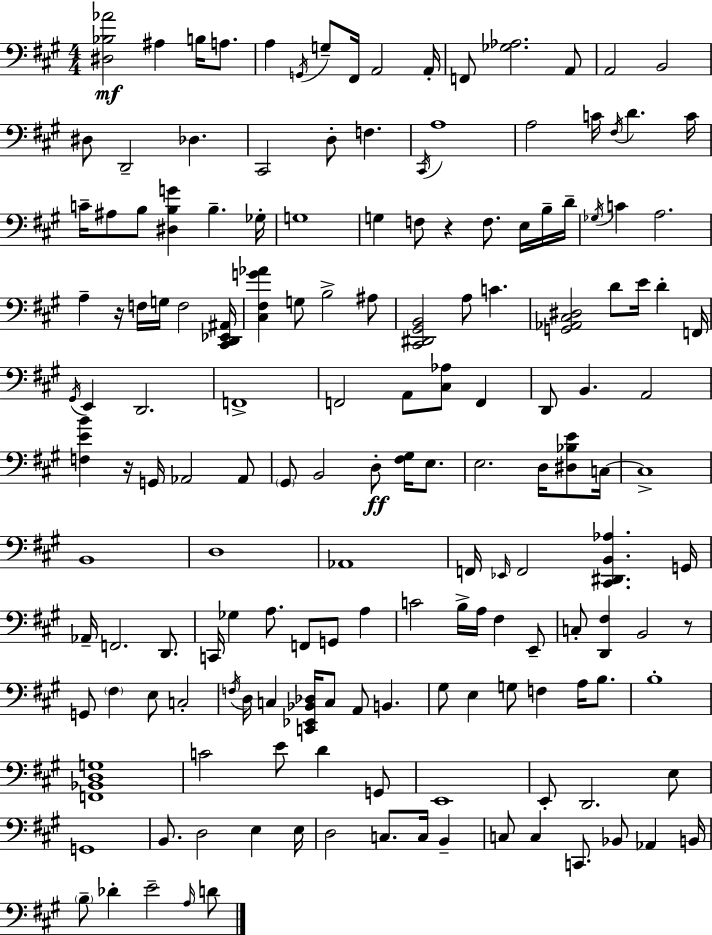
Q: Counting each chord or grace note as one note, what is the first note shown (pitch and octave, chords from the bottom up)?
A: [D#3,Bb3,Ab4]